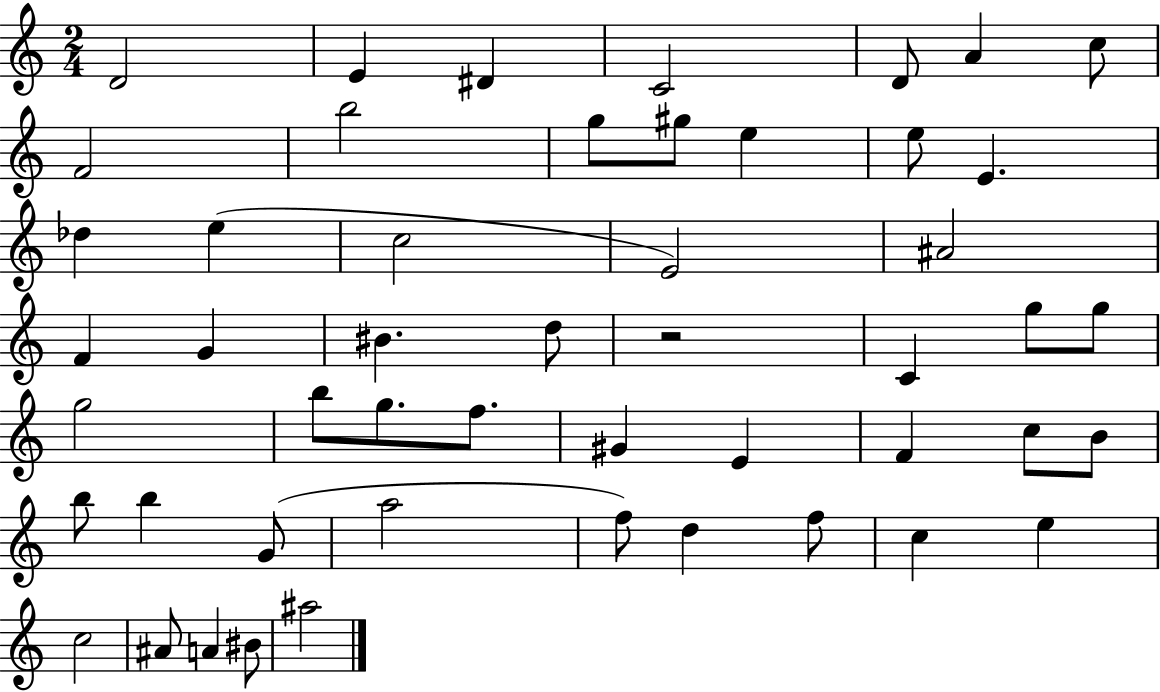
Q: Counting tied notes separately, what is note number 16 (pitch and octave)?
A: E5